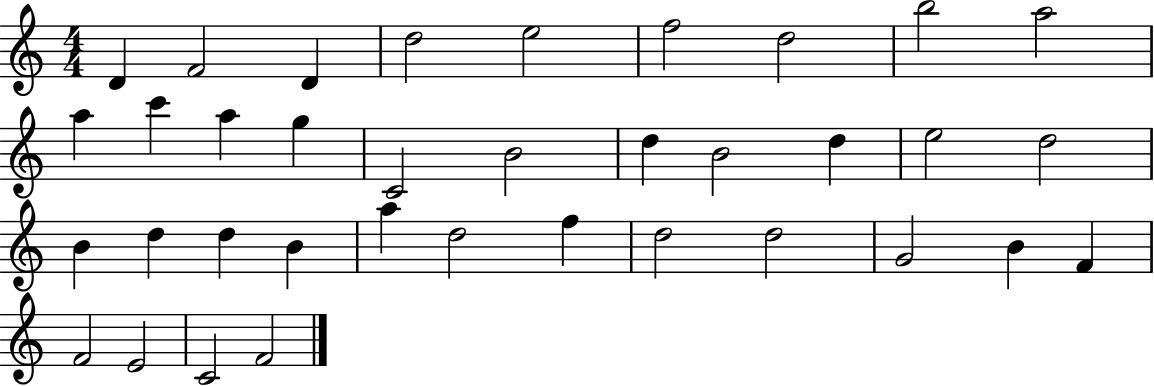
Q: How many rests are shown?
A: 0